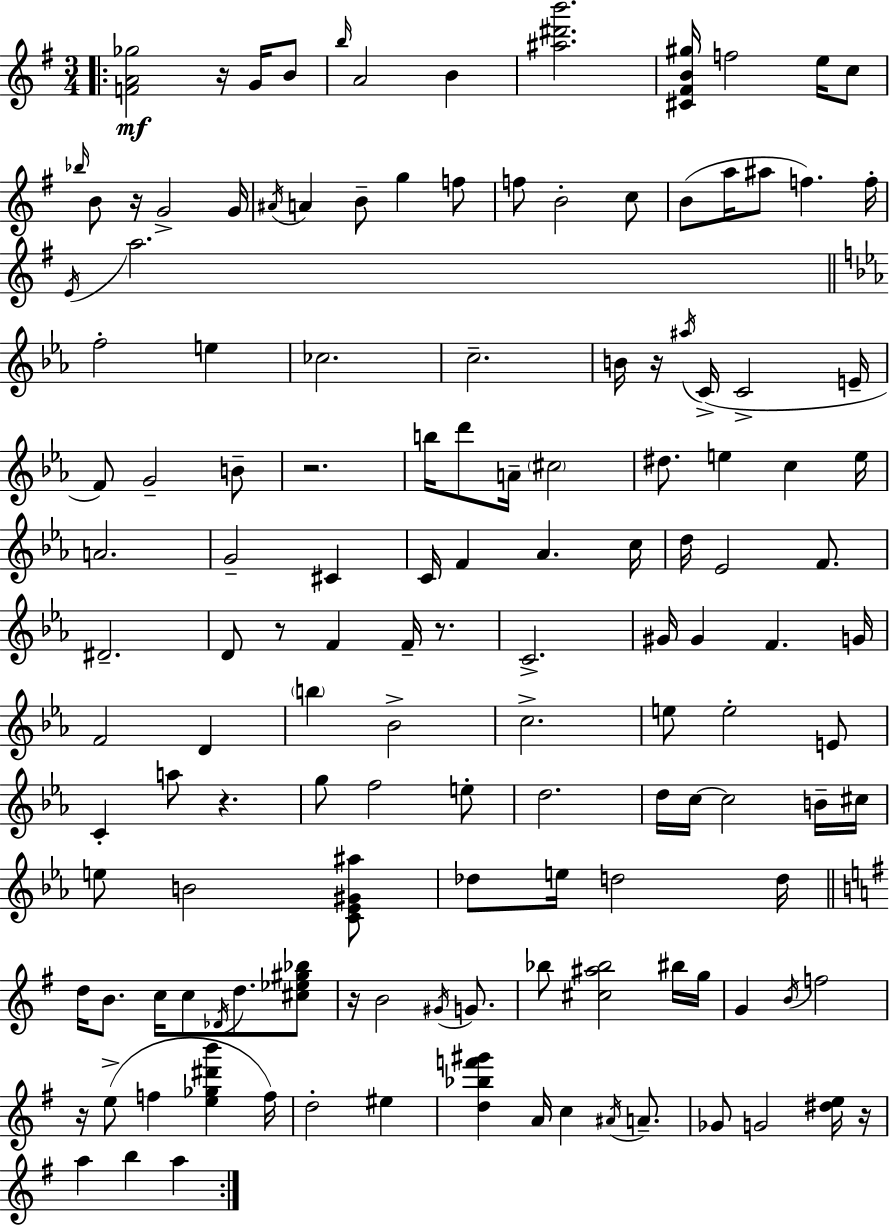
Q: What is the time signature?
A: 3/4